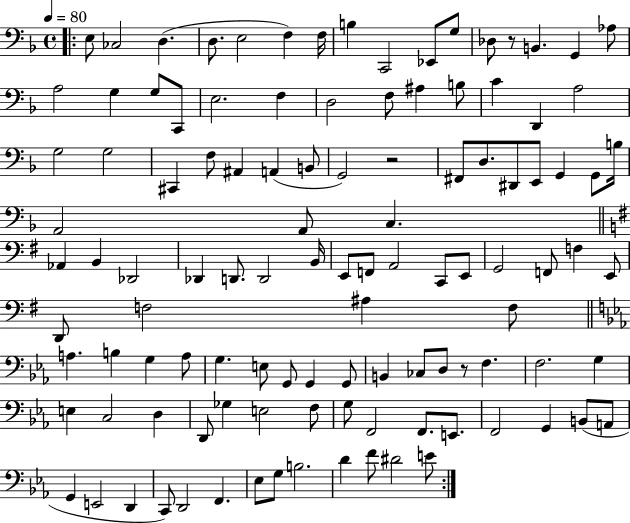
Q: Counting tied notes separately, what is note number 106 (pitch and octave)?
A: D4